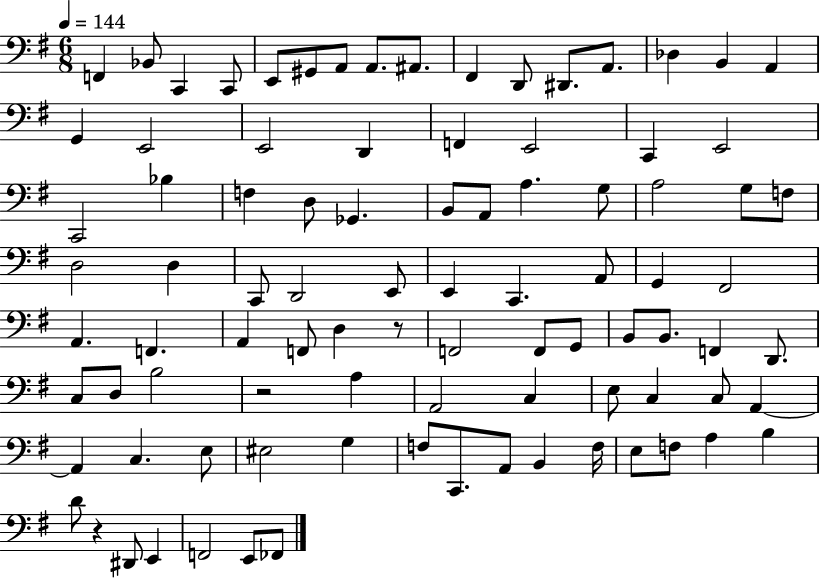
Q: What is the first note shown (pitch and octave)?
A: F2